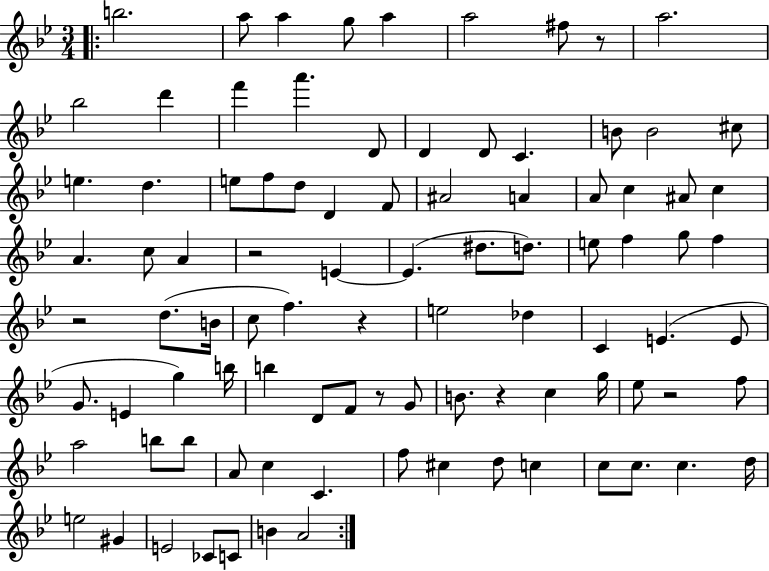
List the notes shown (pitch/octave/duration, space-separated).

B5/h. A5/e A5/q G5/e A5/q A5/h F#5/e R/e A5/h. Bb5/h D6/q F6/q A6/q. D4/e D4/q D4/e C4/q. B4/e B4/h C#5/e E5/q. D5/q. E5/e F5/e D5/e D4/q F4/e A#4/h A4/q A4/e C5/q A#4/e C5/q A4/q. C5/e A4/q R/h E4/q E4/q. D#5/e. D5/e. E5/e F5/q G5/e F5/q R/h D5/e. B4/s C5/e F5/q. R/q E5/h Db5/q C4/q E4/q. E4/e G4/e. E4/q G5/q B5/s B5/q D4/e F4/e R/e G4/e B4/e. R/q C5/q G5/s Eb5/e R/h F5/e A5/h B5/e B5/e A4/e C5/q C4/q. F5/e C#5/q D5/e C5/q C5/e C5/e. C5/q. D5/s E5/h G#4/q E4/h Cb4/e C4/e B4/q A4/h